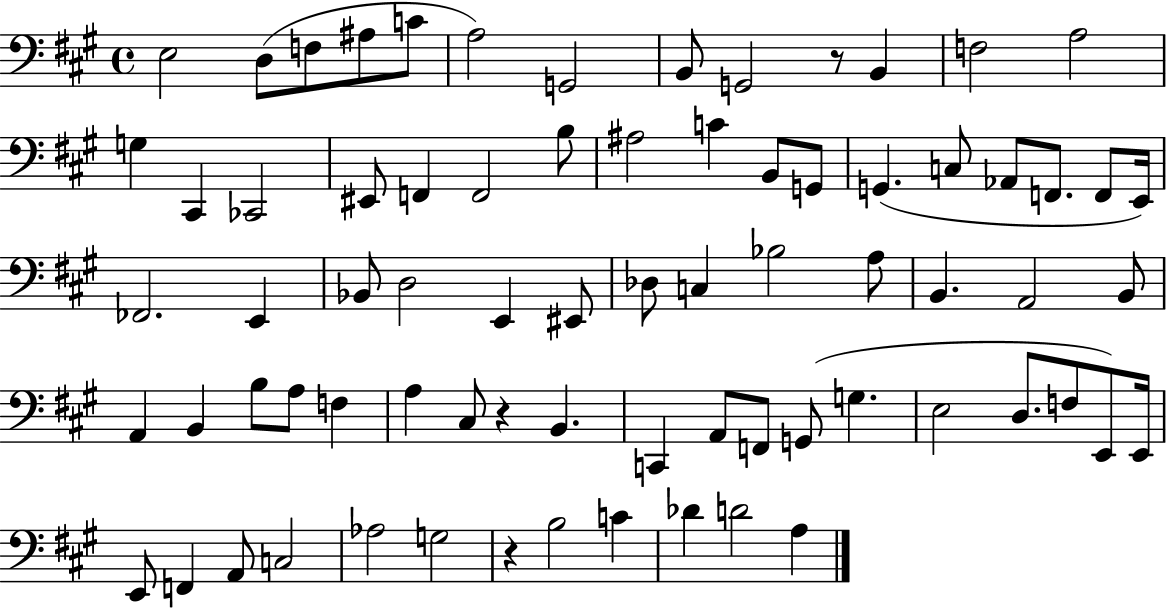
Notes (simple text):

E3/h D3/e F3/e A#3/e C4/e A3/h G2/h B2/e G2/h R/e B2/q F3/h A3/h G3/q C#2/q Cb2/h E#2/e F2/q F2/h B3/e A#3/h C4/q B2/e G2/e G2/q. C3/e Ab2/e F2/e. F2/e E2/s Fb2/h. E2/q Bb2/e D3/h E2/q E#2/e Db3/e C3/q Bb3/h A3/e B2/q. A2/h B2/e A2/q B2/q B3/e A3/e F3/q A3/q C#3/e R/q B2/q. C2/q A2/e F2/e G2/e G3/q. E3/h D3/e. F3/e E2/e E2/s E2/e F2/q A2/e C3/h Ab3/h G3/h R/q B3/h C4/q Db4/q D4/h A3/q